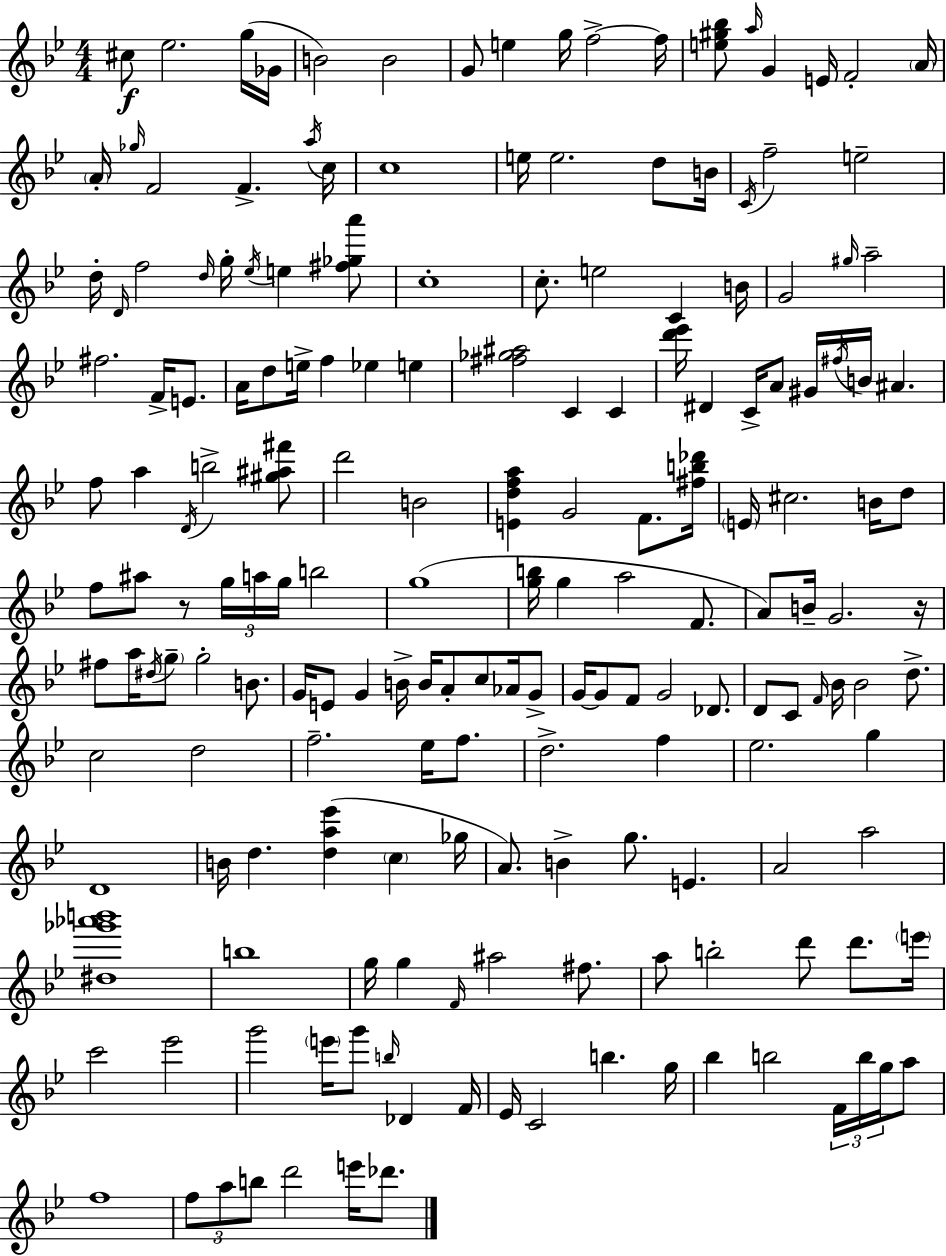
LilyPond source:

{
  \clef treble
  \numericTimeSignature
  \time 4/4
  \key g \minor
  cis''8\f ees''2. g''16( ges'16 | b'2) b'2 | g'8 e''4 g''16 f''2->~ f''16 | <e'' gis'' bes''>8 \grace { a''16 } g'4 e'16 f'2-. \parenthesize a'16 | \break \parenthesize a'16-. \grace { ges''16 } f'2 f'4.-> \acciaccatura { a''16 } c''16 | c''1 | e''16 e''2. d''8 b'16 | \acciaccatura { c'16 } f''2-- e''2-- | \break d''16-. \grace { d'16 } f''2 \grace { d''16 } g''16-. \acciaccatura { ees''16 } e''4 <fis'' ges'' a'''>8 | c''1-. | c''8.-. e''2 c'4 b'16 | g'2 \grace { gis''16 } a''2-- | \break fis''2. f'16-> e'8. | a'16 d''8 e''16-> f''4 ees''4 e''4 | <fis'' ges'' ais''>2 c'4 c'4 | <d''' ees'''>16 dis'4 c'16-> a'8 gis'16 \acciaccatura { fis''16 } b'16 ais'4. | \break f''8 a''4 \acciaccatura { d'16 } b''2-> <gis'' ais'' fis'''>8 | d'''2 b'2 | <e' d'' f'' a''>4 g'2 f'8. <fis'' b'' des'''>16 | \parenthesize e'16 cis''2. b'16 d''8 | \break f''8 ais''8 r8 \tuplet 3/2 { g''16 a''16 g''16 } b''2 | g''1( | <g'' b''>16 g''4 a''2 f'8. | a'8) b'16-- g'2. r16 | \break fis''8 a''16 \acciaccatura { dis''16 } \parenthesize g''8-- g''2-. b'8. | g'16 e'8 g'4 b'16-> b'16 a'8-. c''8 aes'16 g'8-> | g'16~ g'8 f'8 g'2 des'8. | d'8 c'8 \grace { f'16 } bes'16 bes'2 d''8.-> | \break c''2 d''2 | f''2.-- ees''16 f''8. | d''2.-> f''4 | ees''2. g''4 | \break d'1 | b'16 d''4. <d'' a'' ees'''>4( \parenthesize c''4 ges''16 | a'8.) b'4-> g''8. e'4. | a'2 a''2 | \break <dis'' ges''' aes''' b'''>1 | b''1 | g''16 g''4 \grace { f'16 } ais''2 fis''8. | a''8 b''2-. d'''8 d'''8. \parenthesize e'''16 | \break c'''2 ees'''2 | g'''2 \parenthesize e'''16 g'''8 \grace { b''16 } des'4 f'16 | ees'16 c'2 b''4. g''16 | bes''4 b''2 \tuplet 3/2 { f'16 b''16 g''16 } a''8 | \break f''1 | \tuplet 3/2 { f''8 a''8 b''8 } d'''2 e'''16 des'''8. | \bar "|."
}